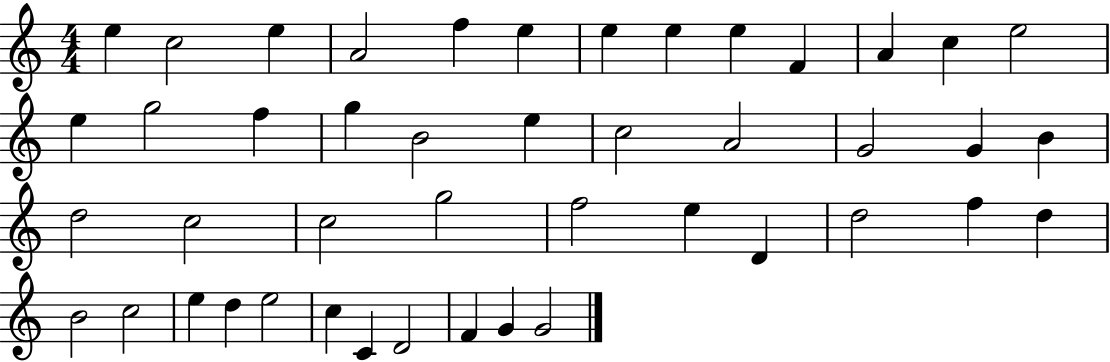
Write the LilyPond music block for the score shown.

{
  \clef treble
  \numericTimeSignature
  \time 4/4
  \key c \major
  e''4 c''2 e''4 | a'2 f''4 e''4 | e''4 e''4 e''4 f'4 | a'4 c''4 e''2 | \break e''4 g''2 f''4 | g''4 b'2 e''4 | c''2 a'2 | g'2 g'4 b'4 | \break d''2 c''2 | c''2 g''2 | f''2 e''4 d'4 | d''2 f''4 d''4 | \break b'2 c''2 | e''4 d''4 e''2 | c''4 c'4 d'2 | f'4 g'4 g'2 | \break \bar "|."
}